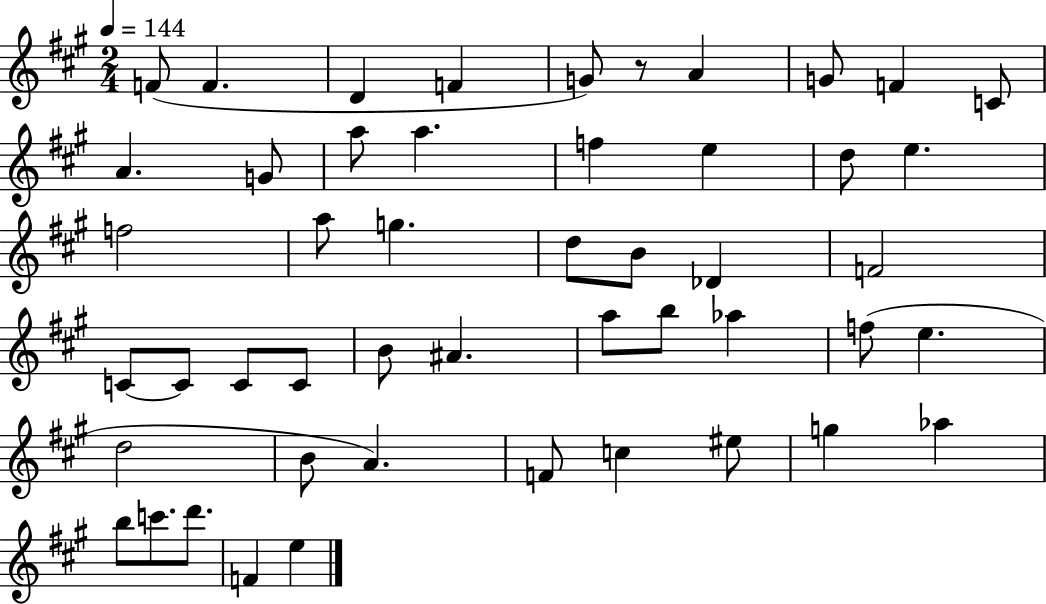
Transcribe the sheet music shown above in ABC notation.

X:1
T:
M:2/4
L:1/8
Q:1/4=144
K:A
(=F =F3 | D2 =F2 | =G) z A2 | =G =F2 =C |
A3 =G | a a3 | =f2 e2 | d e3 |
=f4 | a =g3 | d B _D2 | =F4 |
=C- =C =C =C | B ^A3 | a b _a2 | (=f e3 |
d4 | B A3) | =F =c2 ^e | =g2 _a2 |
b =c'3/2 d'3/2 | =F2 e2 |]